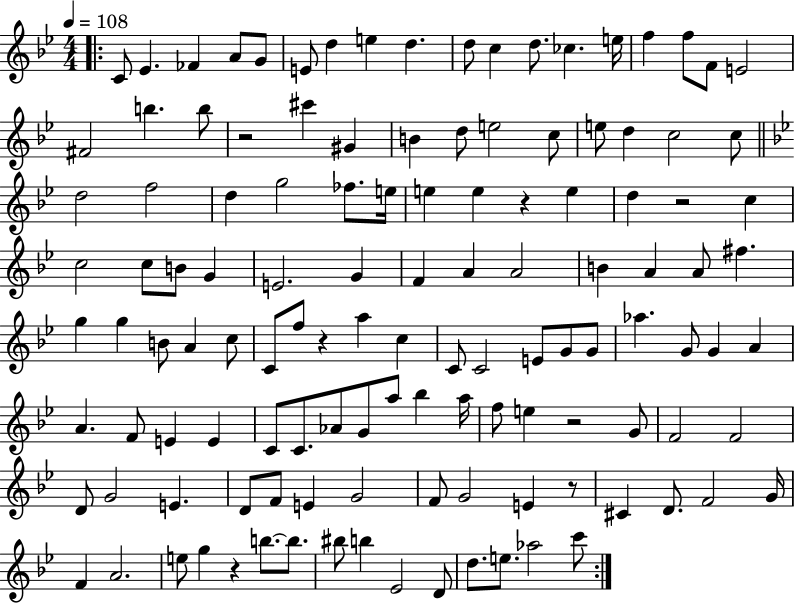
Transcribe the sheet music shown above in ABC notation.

X:1
T:
M:4/4
L:1/8
Q:1/4=108
K:Bb
|: C E3 _F2 A G | =E d2 =e2 d3 | d c2 d3/2 _c3 =e/2 | f2 f F =E4 |
^F4 =b3 =b | z4 ^c'2 ^G2 | =B2 d =e4 c | =e d2 c4 c ||
K:Bb
d4 f4 | d2 g4 _f3/2 =e/2 | =e2 =e2 z2 =e2 | d2 z4 c2 |
c4 c =B G2 | =E6 G2 | F2 A2 A4 | =B2 A2 A ^f3 |
g2 g2 =B A2 c | C f z2 a2 c2 | C C4 =E G G | _a3 G G2 =A2 |
A3 F =E2 =E2 | C C3/2 _A G =a b2 =a/2 | f =e2 z4 G | F4 F4 |
D G4 =E3 | D F =E2 G4 | F G4 =E2 z | ^C2 D3/2 F4 G/2 |
F2 A6 | =e g2 z2 =b3/2- =b3/2 | ^b =b2 E4 D | d3/2 =e3/2 _a4 c' :|